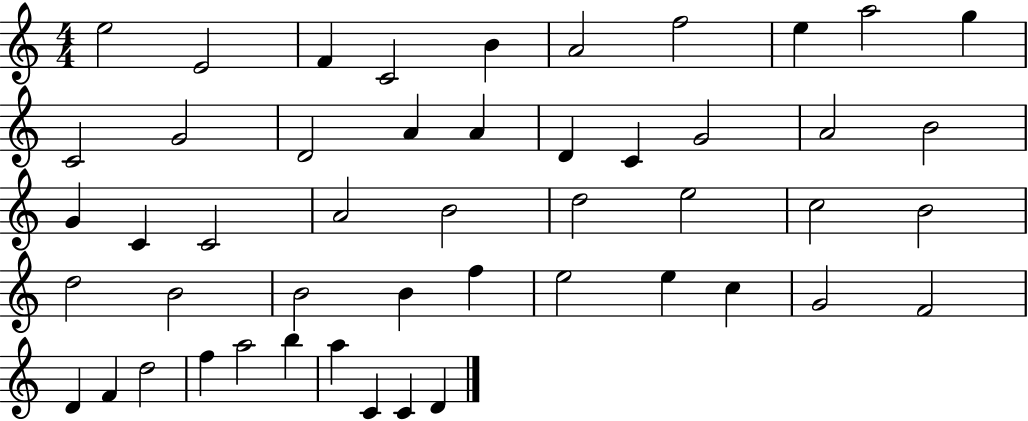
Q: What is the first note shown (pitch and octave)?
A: E5